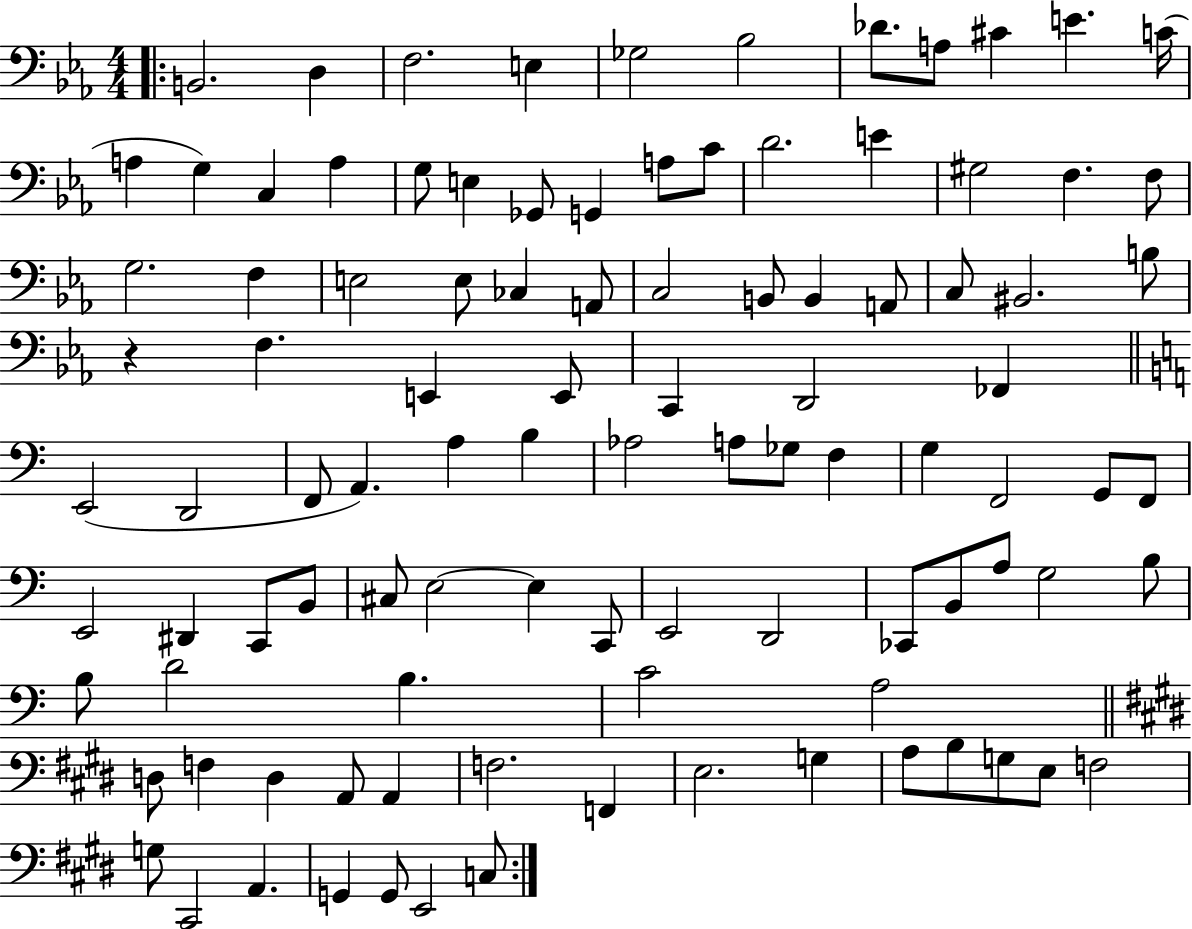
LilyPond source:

{
  \clef bass
  \numericTimeSignature
  \time 4/4
  \key ees \major
  \repeat volta 2 { \bar ".|:" b,2. d4 | f2. e4 | ges2 bes2 | des'8. a8 cis'4 e'4. c'16( | \break a4 g4) c4 a4 | g8 e4 ges,8 g,4 a8 c'8 | d'2. e'4 | gis2 f4. f8 | \break g2. f4 | e2 e8 ces4 a,8 | c2 b,8 b,4 a,8 | c8 bis,2. b8 | \break r4 f4. e,4 e,8 | c,4 d,2 fes,4 | \bar "||" \break \key c \major e,2( d,2 | f,8 a,4.) a4 b4 | aes2 a8 ges8 f4 | g4 f,2 g,8 f,8 | \break e,2 dis,4 c,8 b,8 | cis8 e2~ e4 c,8 | e,2 d,2 | ces,8 b,8 a8 g2 b8 | \break b8 d'2 b4. | c'2 a2 | \bar "||" \break \key e \major d8 f4 d4 a,8 a,4 | f2. f,4 | e2. g4 | a8 b8 g8 e8 f2 | \break g8 cis,2 a,4. | g,4 g,8 e,2 c8 | }
}